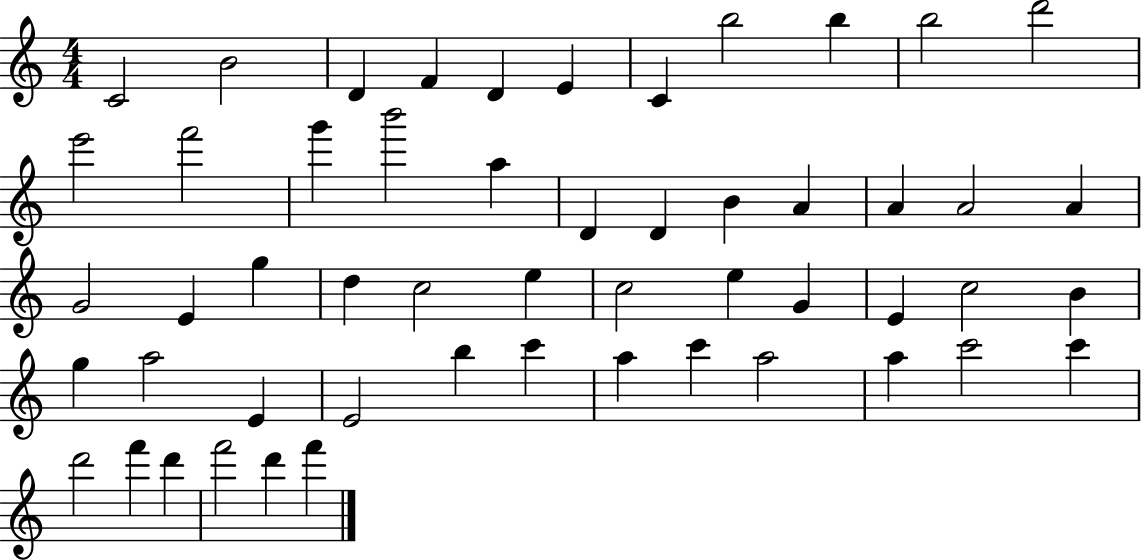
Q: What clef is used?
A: treble